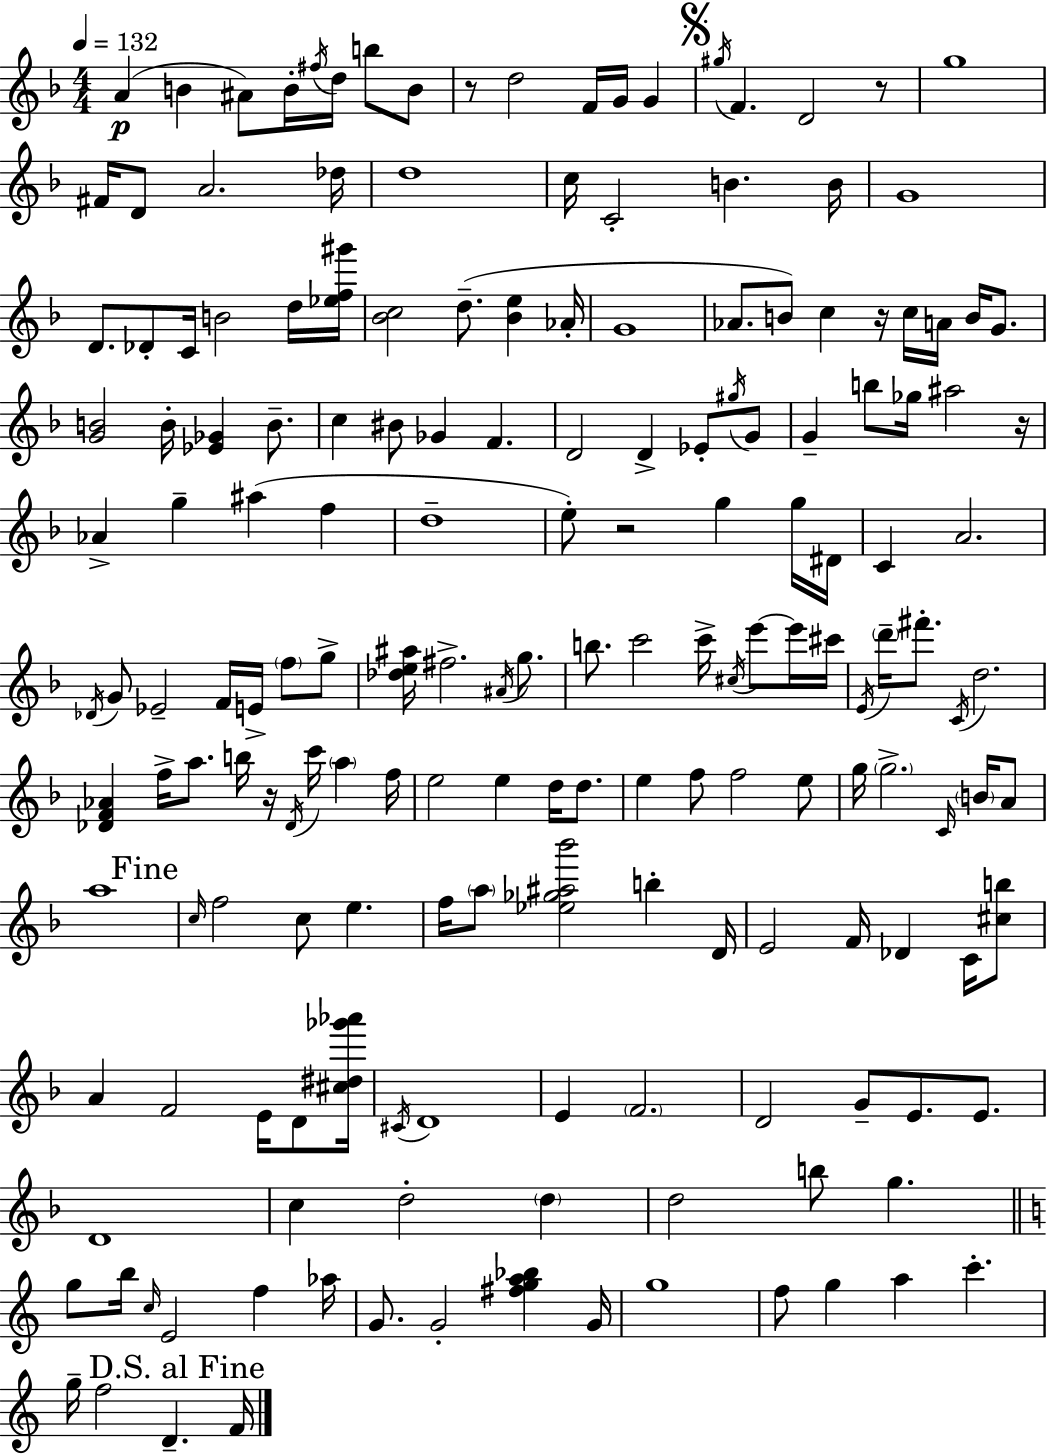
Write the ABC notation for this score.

X:1
T:
M:4/4
L:1/8
Q:1/4=132
K:F
(!p!A2 =B2 ^A) .=B/2 {/^f/2} d/2 =b =B | z d4 F/2 G/2 G2 !segno!| {/^g/2} F3 D4 z | g8 |
^F/2 D A6 _d/2 | d8 | c/2 .C4 =B3 =B/2 | G8 |
D3/2 ._D C/2 =B4 =d/2 [_ef^g']/2 | [Bc]4 (!tenuto!d3/2 [Be]2 ._A/2 | G8 | _A3/2 =B) c2 z/2 c/2 =A/2 =B/2 G3/2 |
[G=B]4 .=B/2 [_E_G]2 !tenuto!=B3/2 | c2 ^B _G2 F3 | D4 !accent!D2 ._E {/^g/2} =G | !tenuto!G2 =b _g/2 ^a4 z/2 |
!accent!_A2 !tenuto!g2 (^a2 f2 | !tenuto!d8 | .e) z4 g2 g/2 ^D/2 | C2 A6 |
{/_D/2} G !tenuto!_E4 F/2 !accent!=E/2 f !accent!g | [_de^a]/2 !accent!^f6 {/^A/2} g3/2 | =b3/2 c'4 !accent!c'/2 {/^c/2} e'- e'/2 ^c'/2 | {/E/2} !tenuto!d'/2 .^f'3/2 {/C/2} d6 |
[_DF_A]2 !accent!f/2 =a3/2 =b/2 z/2 {/_D/2} c'/2 =a2 f/2 | e4 e2 d/2 d3/2 | e2 f f4 e | g/2 !accent!g6 {C/2} =B/2 A |
a8 "^Fine"| {c/2} f4 c e3 | f/2 a [_e_g^ab']4 .=b2 D/2 | E4 F/2 _D2 C/2 [^c=b] |
A2 F4 E/2 D [^c^d_g'_a']/2 | {/^C/2} D8 | E2 F6 | D4 !tenuto!G E3/2 E3/2 |
D8 | c2 .d4 d2 | d4 =b g3 ||
K:C
g b/2 {c/2} E4 f2 _a/2 | G3/2 .G4 [^fga_b]2 G/2 | g8 | f g2 a2 .c'3 |
!tenuto!g/2 f4 !tenuto!D3 F/2 "^D.S. al Fine"|]